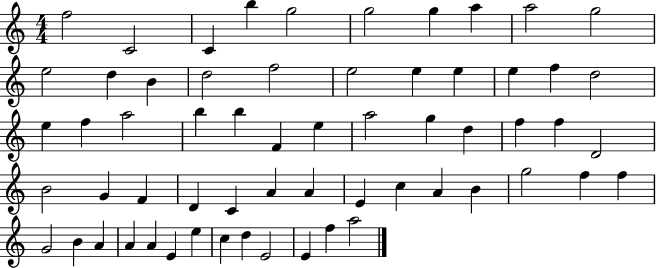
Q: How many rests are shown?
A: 0